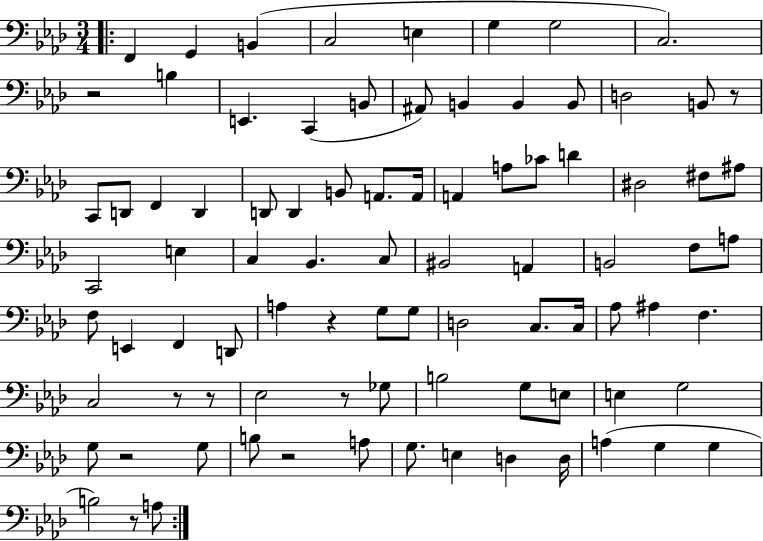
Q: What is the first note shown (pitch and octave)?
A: F2